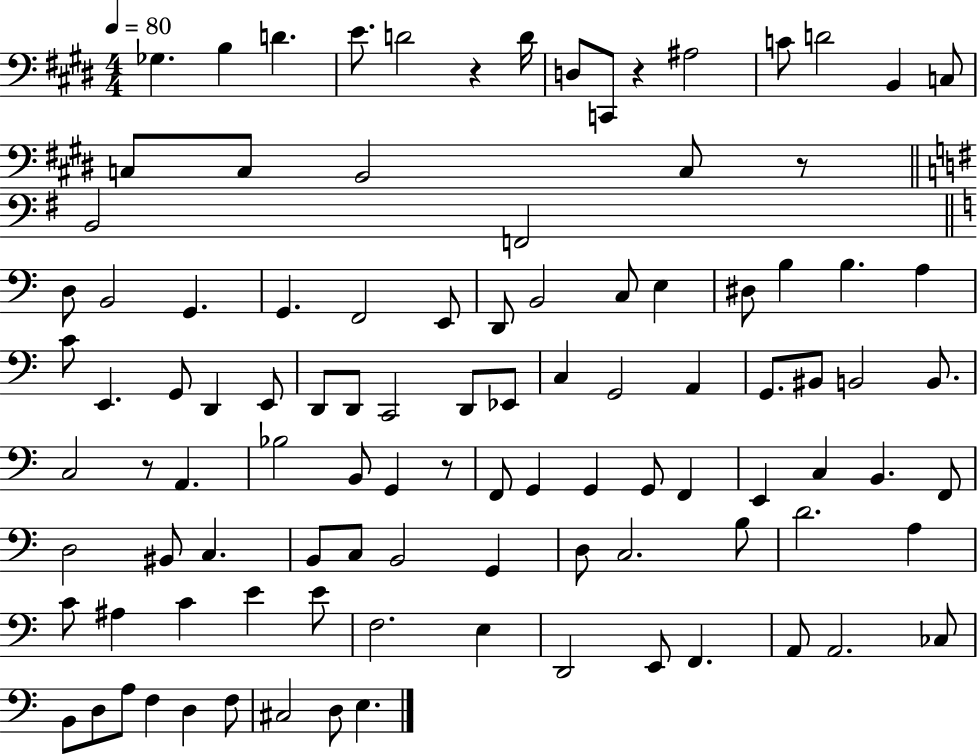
X:1
T:
M:4/4
L:1/8
Q:1/4=80
K:E clef=bass
_G,3 B,2 =D3 | E3/2 =D4 z2 =D/2 | =D, =C,, z2 ^A,4 | =C =D4 B,,2 =C, |
=C, =C, B,,4 =C, z ||
K:G clef=bass
B,,4 =F,,4 ||
K:C clef=bass
D, B,,4 G,,3 | G,,3 F,,4 E,, | D,, B,,4 C, E,2 | ^D, B,2 B,3 A,2 |
C E,,3 G,, D,,2 E,, | D,, D,, C,,4 D,, _E,, | C,2 G,,4 A,,2 | G,,3/2 ^B,, =B,,4 =B,,3/2 |
C,4 z A,,3 | _B,4 =B,, G,,2 z | F,, G,,2 G,,2 G,, F,,2 | E,,2 C,2 B,,3 F,, |
D,4 ^B,, C,3 | B,, C, B,,4 G,,2 | D, C,6 B, | D6 A,2 |
C ^A,2 C2 E2 E | F,6 E,2 | D,,4 E,, F,,3 | A,, A,,6 _C, |
B,, D, A, F,2 D,2 F, | ^C,4 D, E,3 |]